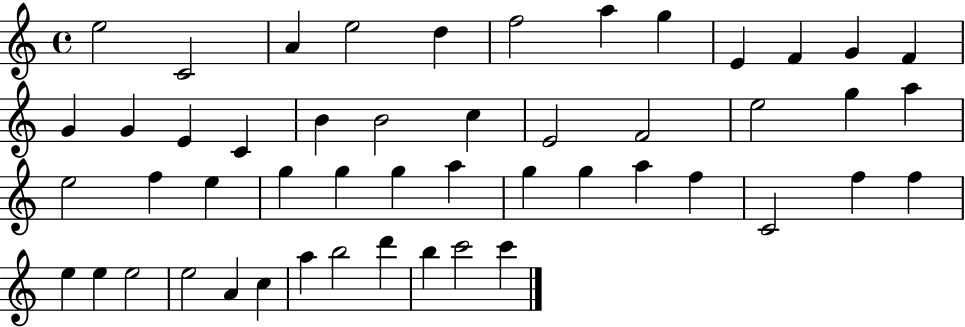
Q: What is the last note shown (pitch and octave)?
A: C6